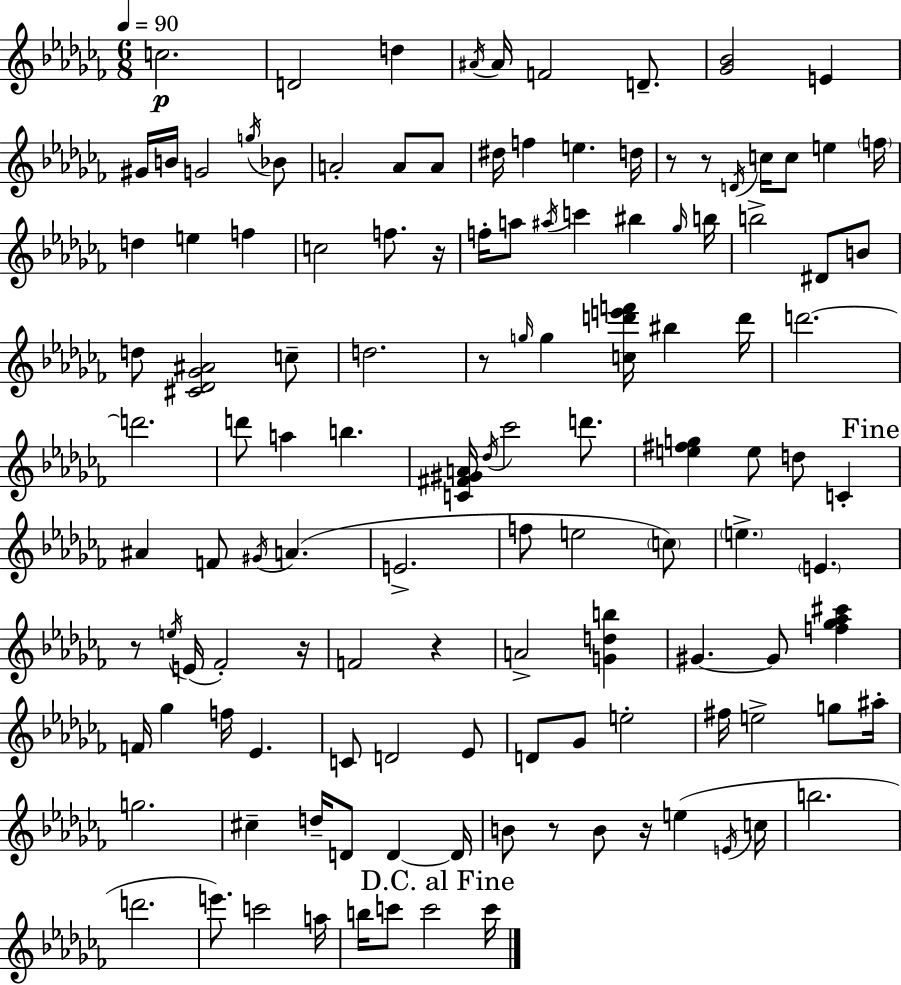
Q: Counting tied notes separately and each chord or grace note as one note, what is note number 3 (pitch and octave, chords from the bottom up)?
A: D5